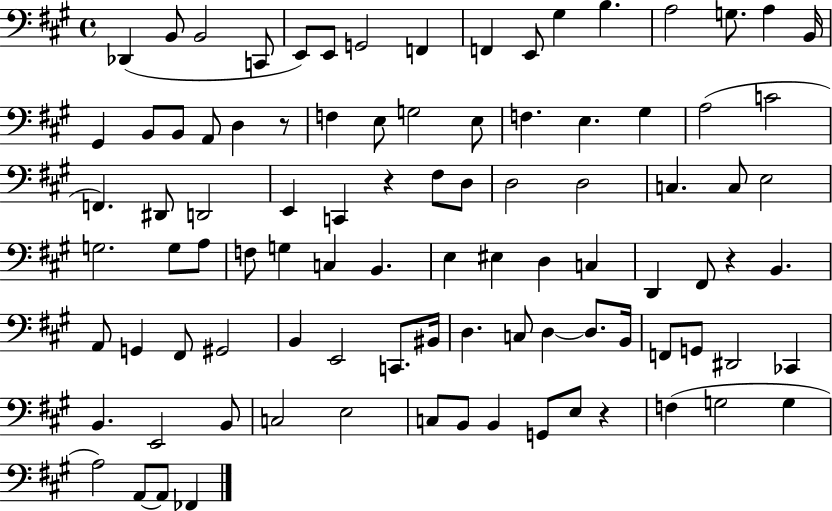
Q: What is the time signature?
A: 4/4